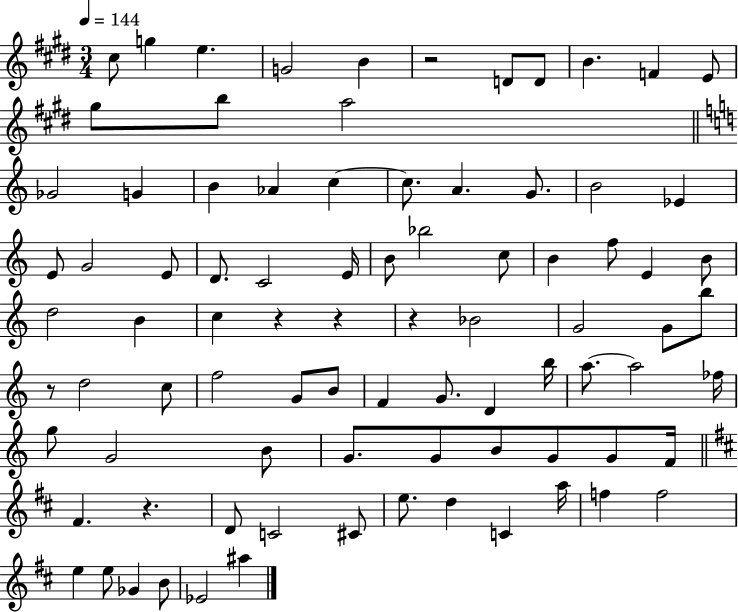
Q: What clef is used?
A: treble